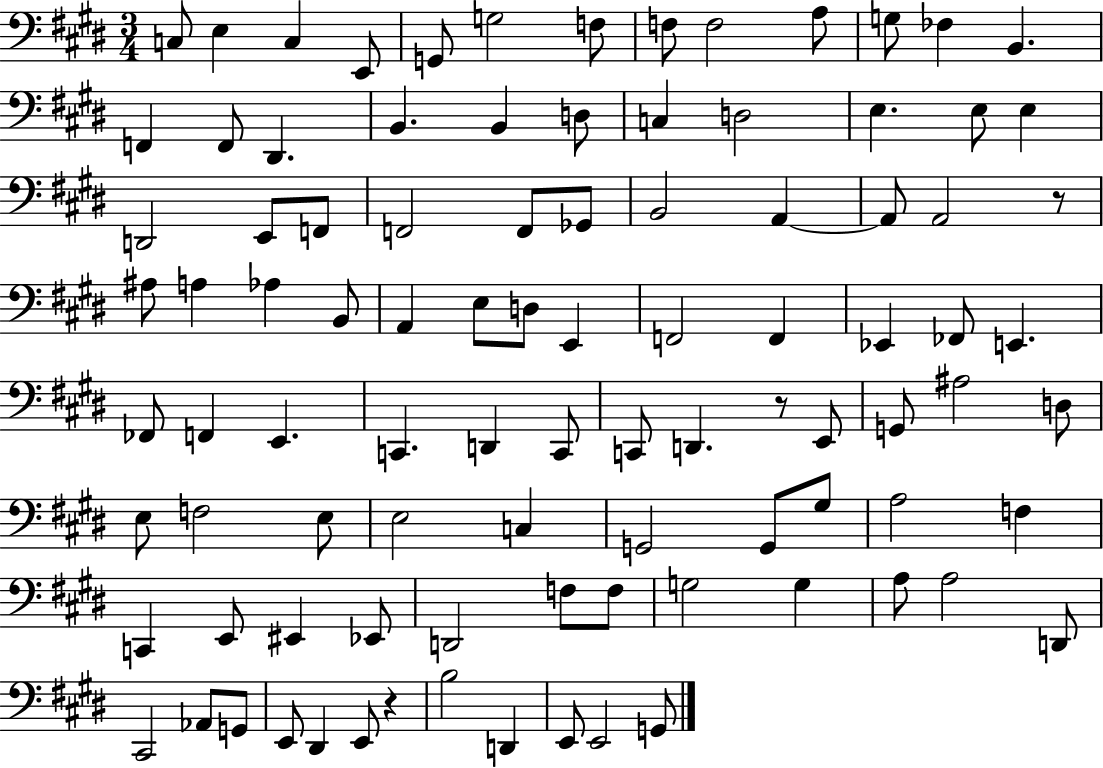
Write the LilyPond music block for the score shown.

{
  \clef bass
  \numericTimeSignature
  \time 3/4
  \key e \major
  c8 e4 c4 e,8 | g,8 g2 f8 | f8 f2 a8 | g8 fes4 b,4. | \break f,4 f,8 dis,4. | b,4. b,4 d8 | c4 d2 | e4. e8 e4 | \break d,2 e,8 f,8 | f,2 f,8 ges,8 | b,2 a,4~ | a,8 a,2 r8 | \break ais8 a4 aes4 b,8 | a,4 e8 d8 e,4 | f,2 f,4 | ees,4 fes,8 e,4. | \break fes,8 f,4 e,4. | c,4. d,4 c,8 | c,8 d,4. r8 e,8 | g,8 ais2 d8 | \break e8 f2 e8 | e2 c4 | g,2 g,8 gis8 | a2 f4 | \break c,4 e,8 eis,4 ees,8 | d,2 f8 f8 | g2 g4 | a8 a2 d,8 | \break cis,2 aes,8 g,8 | e,8 dis,4 e,8 r4 | b2 d,4 | e,8 e,2 g,8 | \break \bar "|."
}